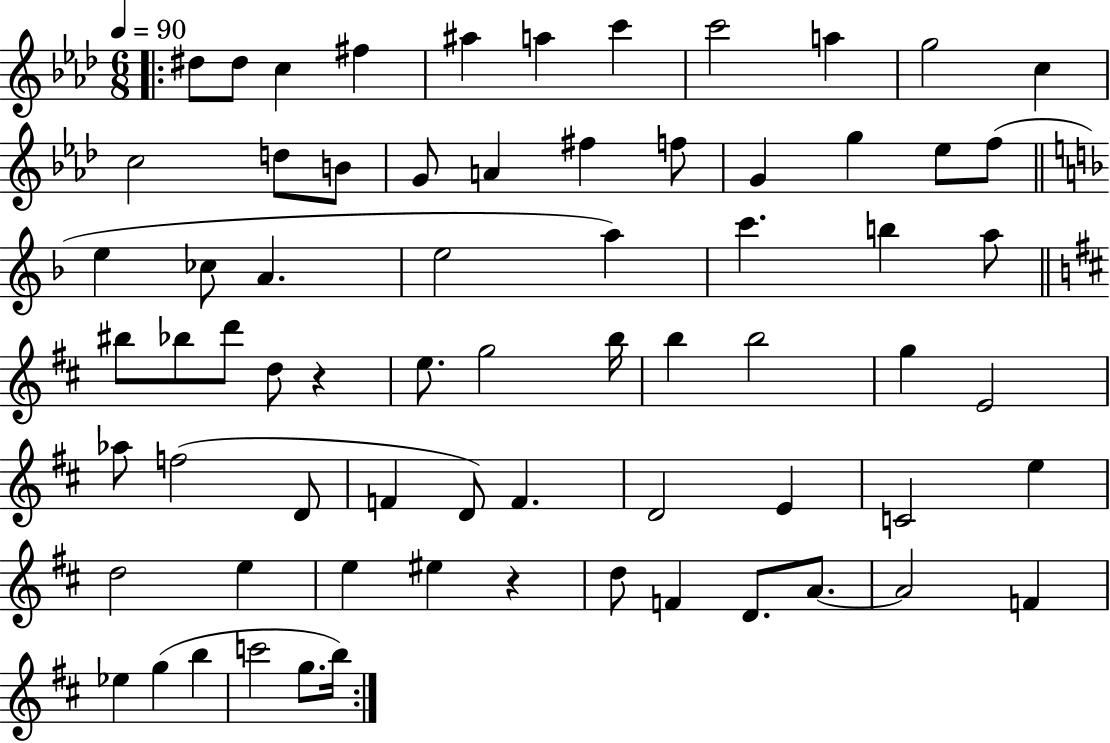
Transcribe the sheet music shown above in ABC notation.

X:1
T:
M:6/8
L:1/8
Q:1/4=90
K:Ab
|: ^d ^d c2 ^f2 | ^a2 =a2 c'2 | c'4 =a2 | g4 c2 |
c4 =d =B | G =A2 ^f2 =f | G2 g2 e (f ||
K:F
e2 _c A3 | e4 a2) | c'3 =b2 a ||
K:D
^b _b d' d z2 | e3/2 g4 b/2 | b2 b4 | g2 E4 |
_a (=f4 D | =F2 D) =F3 | D4 E2 | =C4 e2 |
d4 e2 | e2 ^e2 z2 | d =F2 D3/2 A3/2- | A4 =F2 |
_e2 (g2 b2 | =c'4 g3/2 b/2) :|